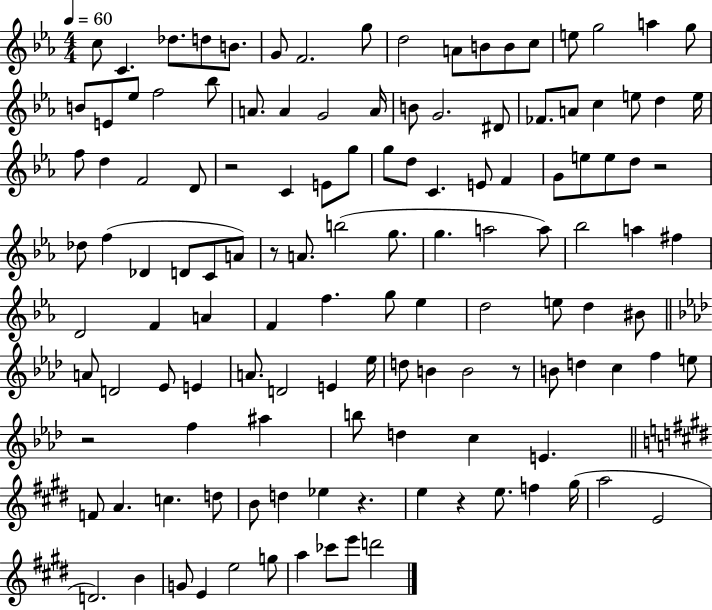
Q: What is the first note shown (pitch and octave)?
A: C5